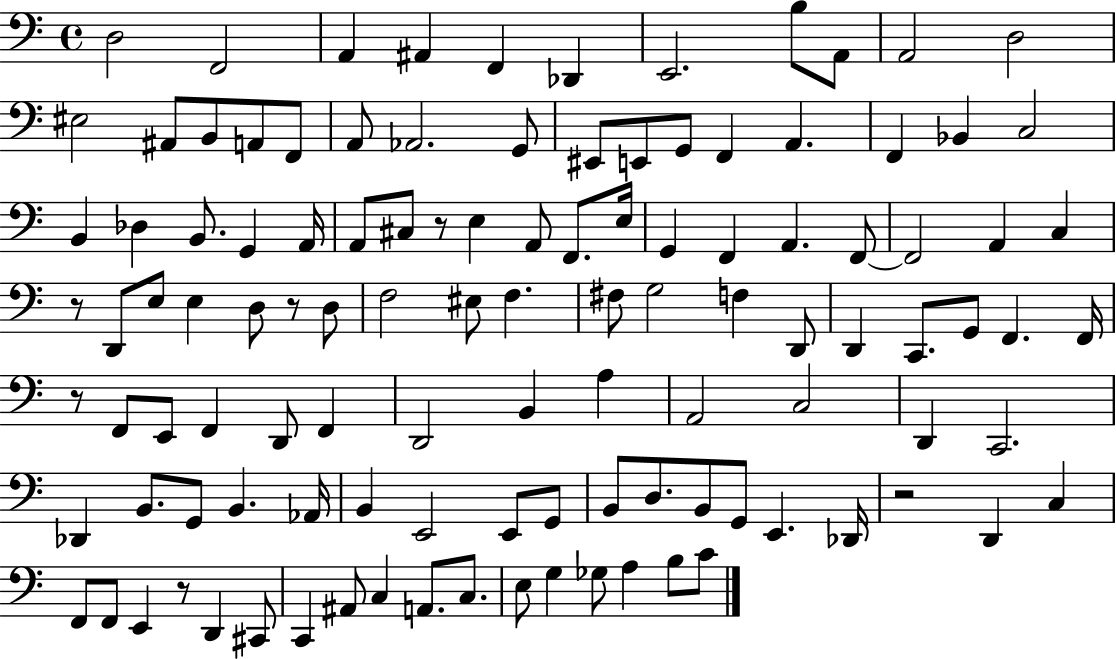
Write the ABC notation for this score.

X:1
T:
M:C
L:1/8
K:C clef=bass
D,4 F,,4 | A,,2 ^A,,2 F,,2 _D,,2 | E,,6 B, A,, | A,,4 D,4 |
^E,4 ^A,, B,, =A,, F,, | A,, _A,,6 G,, | ^E,, =E,, G,, F,,2 A,,3 | F,,2 _B,,2 C,4 |
B,,2 _D,2 B,,3/2 G,,2 A,,/2 | A,, ^C, z E,2 A,, F,,3/2 E,/2 | G,,2 F,,2 A,,3 F,,- | F,,4 A,,2 C,2 |
z D,, E, E,2 D, z D, | F,4 ^E, F,3 | ^F, G,4 =F,2 D,, | D,,2 C,,3/2 G,, F,,3 F,,/2 |
z F,, E,, F,,2 D,, F,,2 | D,,4 B,,2 A,2 | A,,4 C,4 | D,,2 C,,6 |
_D,,2 B,,3/2 G,, B,,3 _A,,/2 | B,,2 E,,4 E,, G,, | B,, D,3/2 B,, G,, E,,3 _D,,/2 | z4 D,,2 C,2 |
F,, F,, E,,2 z D,,2 ^C,, | C,,2 ^A,, C,2 =A,,3/2 C,3/2 | E, G,2 _G, A,2 B, C |]